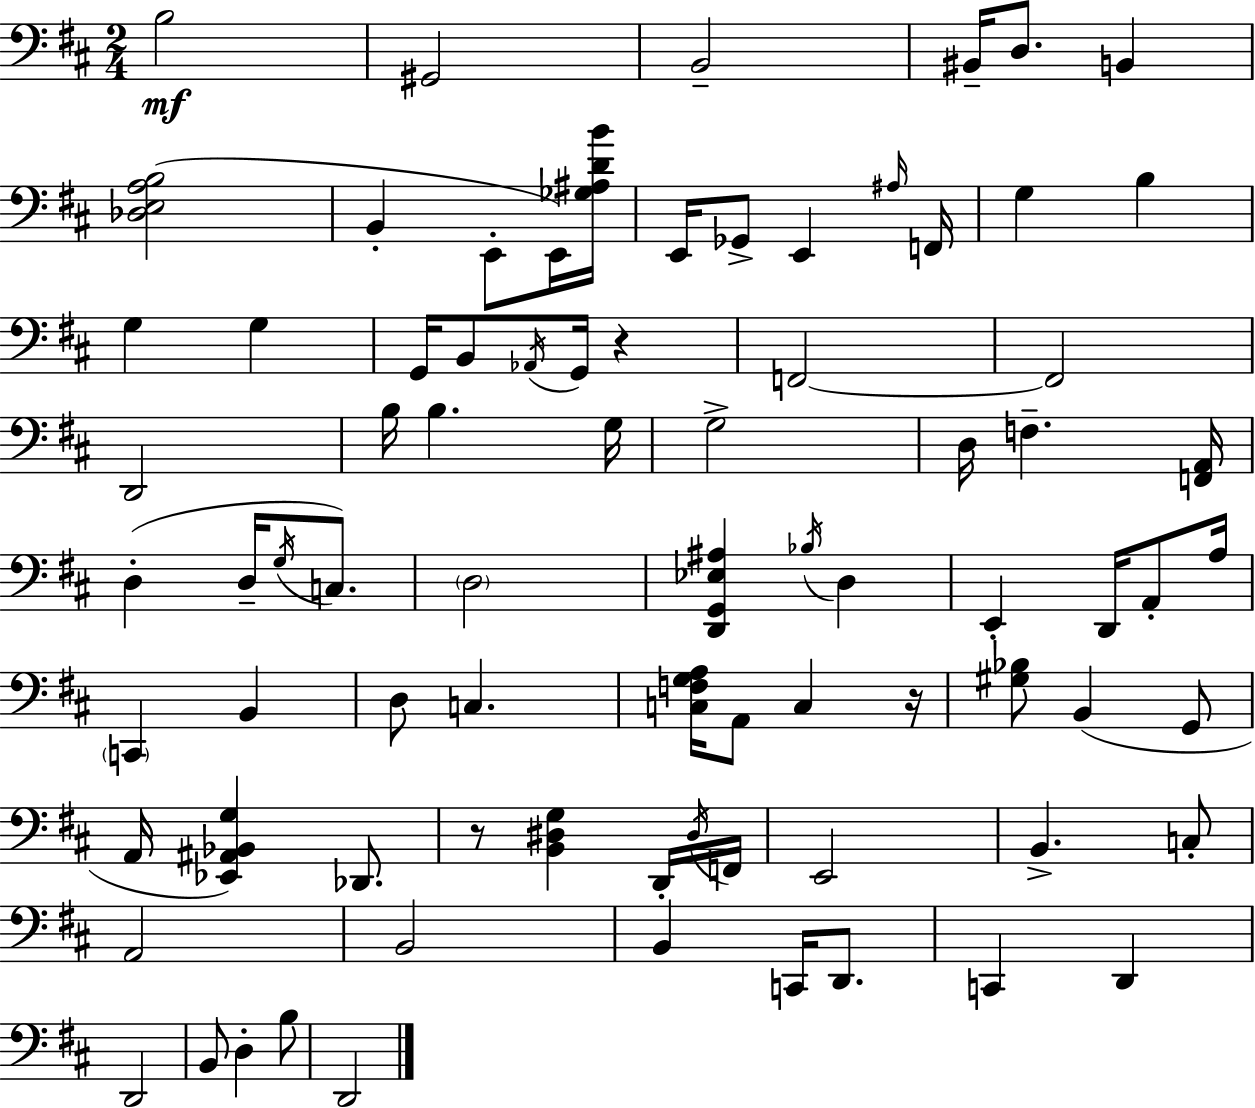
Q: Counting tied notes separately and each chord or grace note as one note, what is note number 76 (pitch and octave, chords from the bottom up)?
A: D3